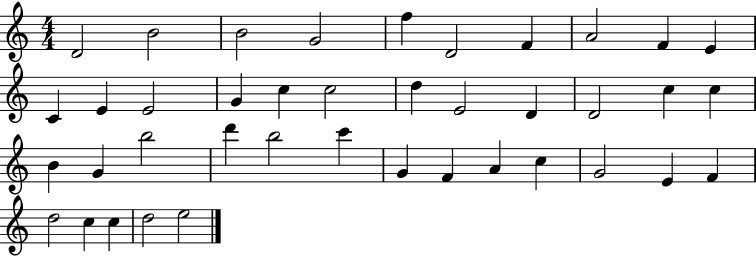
X:1
T:
M:4/4
L:1/8
K:C
D4 B4 | B4 G4 | f2 D4 F2 | A4 F2 E2 |
C2 E2 E4 | G2 c2 c4 | d2 E4 D2 | D4 c2 c2 |
B2 G2 b4 | d'2 b4 c'2 | G2 F2 A2 c2 | G4 E2 F2 |
d4 c2 c2 | d4 e4 |]